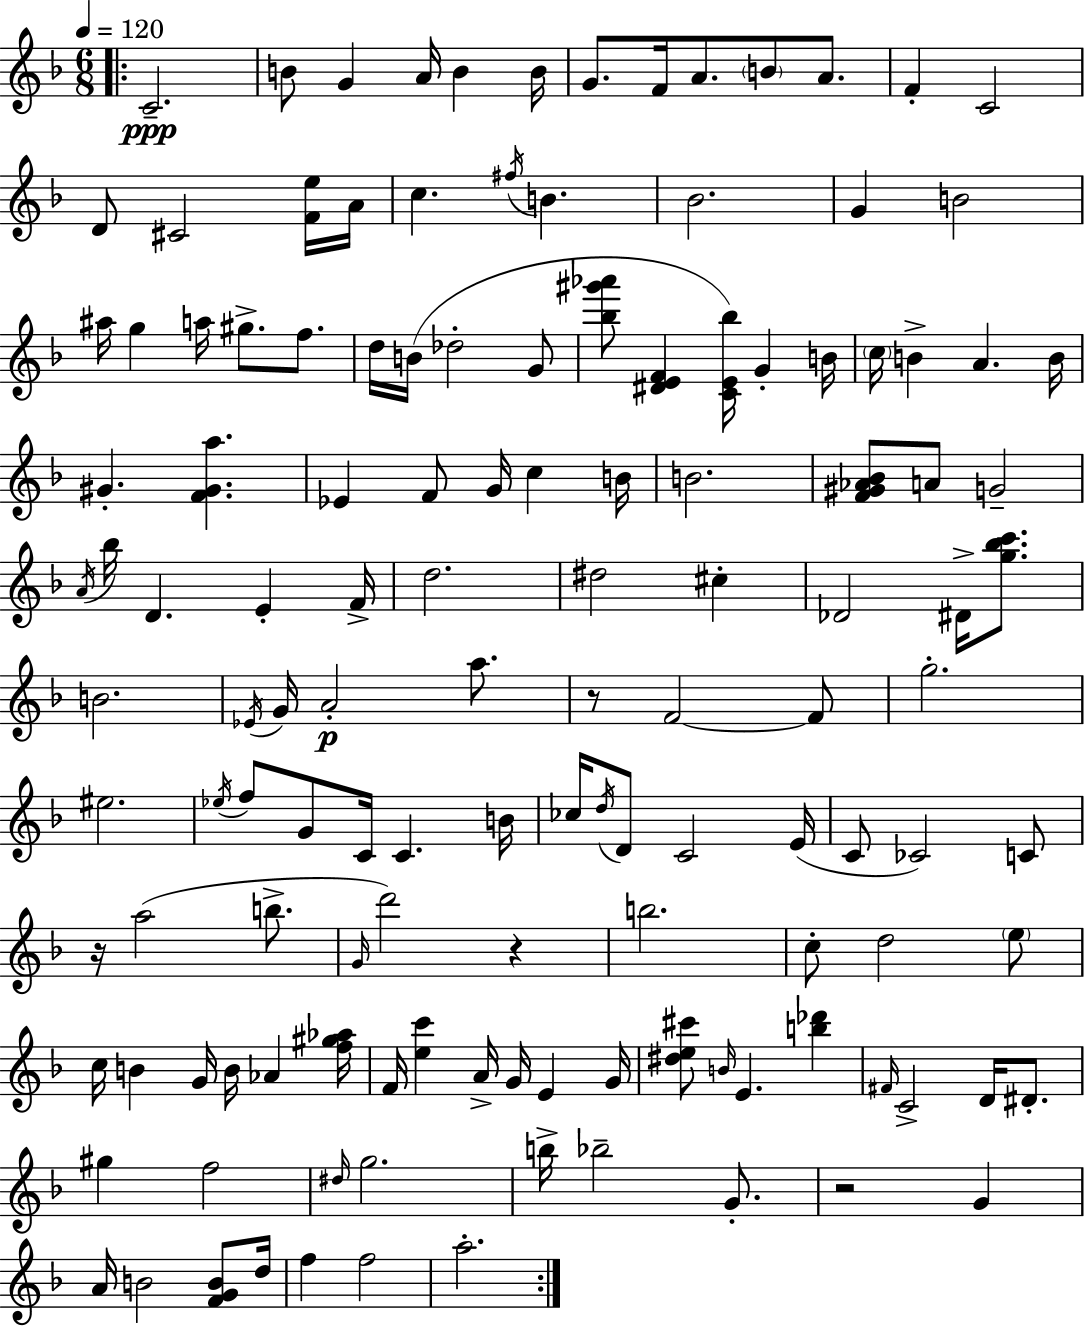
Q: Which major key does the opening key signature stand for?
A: F major